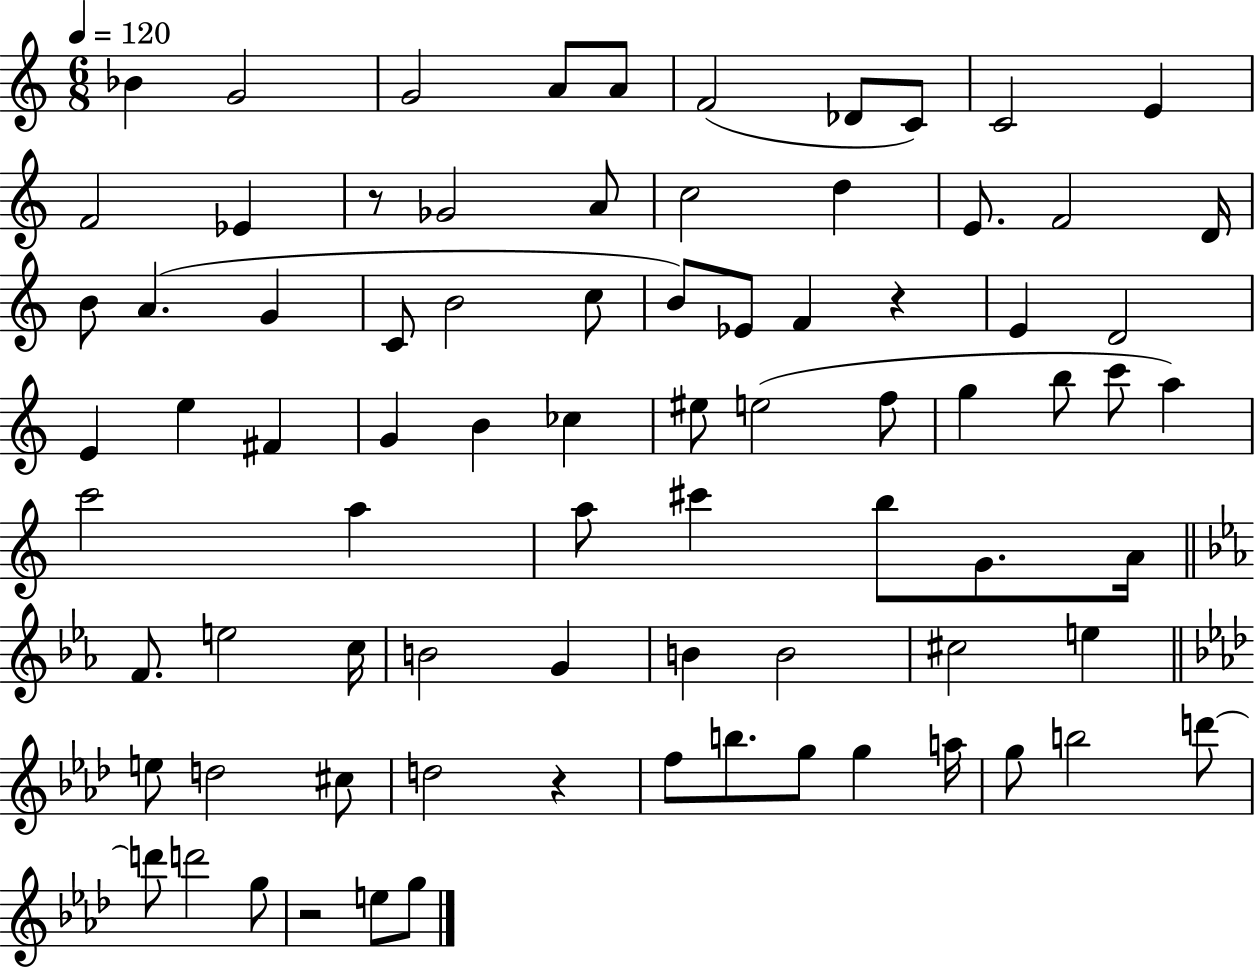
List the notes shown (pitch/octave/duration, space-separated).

Bb4/q G4/h G4/h A4/e A4/e F4/h Db4/e C4/e C4/h E4/q F4/h Eb4/q R/e Gb4/h A4/e C5/h D5/q E4/e. F4/h D4/s B4/e A4/q. G4/q C4/e B4/h C5/e B4/e Eb4/e F4/q R/q E4/q D4/h E4/q E5/q F#4/q G4/q B4/q Cb5/q E#5/e E5/h F5/e G5/q B5/e C6/e A5/q C6/h A5/q A5/e C#6/q B5/e G4/e. A4/s F4/e. E5/h C5/s B4/h G4/q B4/q B4/h C#5/h E5/q E5/e D5/h C#5/e D5/h R/q F5/e B5/e. G5/e G5/q A5/s G5/e B5/h D6/e D6/e D6/h G5/e R/h E5/e G5/e